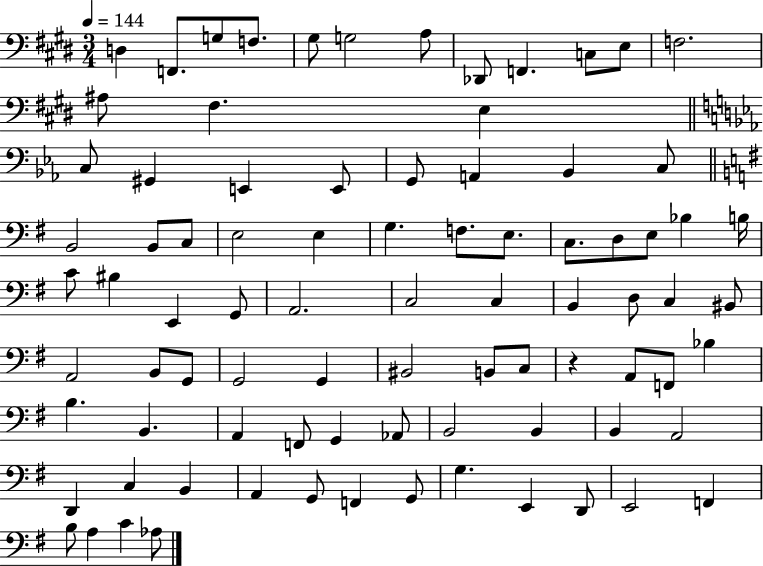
D3/q F2/e. G3/e F3/e. G#3/e G3/h A3/e Db2/e F2/q. C3/e E3/e F3/h. A#3/e F#3/q. E3/q C3/e G#2/q E2/q E2/e G2/e A2/q Bb2/q C3/e B2/h B2/e C3/e E3/h E3/q G3/q. F3/e. E3/e. C3/e. D3/e E3/e Bb3/q B3/s C4/e B#3/q E2/q G2/e A2/h. C3/h C3/q B2/q D3/e C3/q B#2/e A2/h B2/e G2/e G2/h G2/q B#2/h B2/e C3/e R/q A2/e F2/e Bb3/q B3/q. B2/q. A2/q F2/e G2/q Ab2/e B2/h B2/q B2/q A2/h D2/q C3/q B2/q A2/q G2/e F2/q G2/e G3/q. E2/q D2/e E2/h F2/q B3/e A3/q C4/q Ab3/e